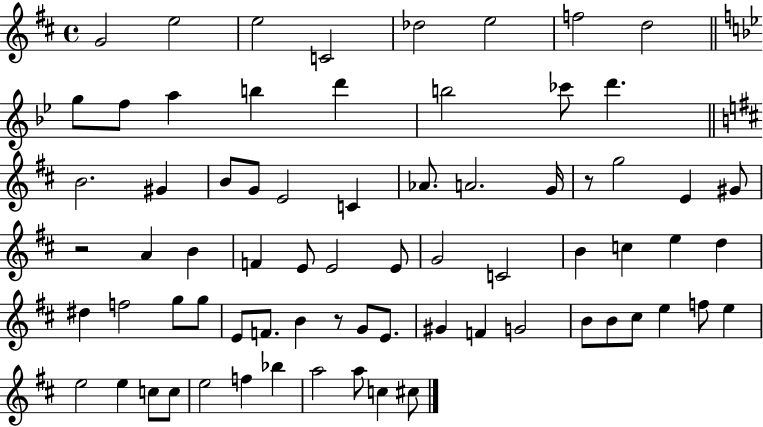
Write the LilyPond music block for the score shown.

{
  \clef treble
  \time 4/4
  \defaultTimeSignature
  \key d \major
  g'2 e''2 | e''2 c'2 | des''2 e''2 | f''2 d''2 | \break \bar "||" \break \key bes \major g''8 f''8 a''4 b''4 d'''4 | b''2 ces'''8 d'''4. | \bar "||" \break \key b \minor b'2. gis'4 | b'8 g'8 e'2 c'4 | aes'8. a'2. g'16 | r8 g''2 e'4 gis'8 | \break r2 a'4 b'4 | f'4 e'8 e'2 e'8 | g'2 c'2 | b'4 c''4 e''4 d''4 | \break dis''4 f''2 g''8 g''8 | e'8 f'8. b'4 r8 g'8 e'8. | gis'4 f'4 g'2 | b'8 b'8 cis''8 e''4 f''8 e''4 | \break e''2 e''4 c''8 c''8 | e''2 f''4 bes''4 | a''2 a''8 c''4 cis''8 | \bar "|."
}